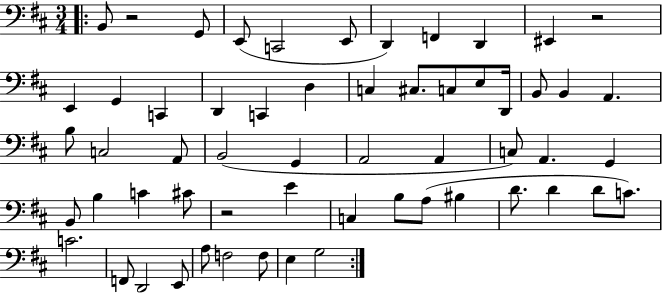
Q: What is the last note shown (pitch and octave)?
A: G3